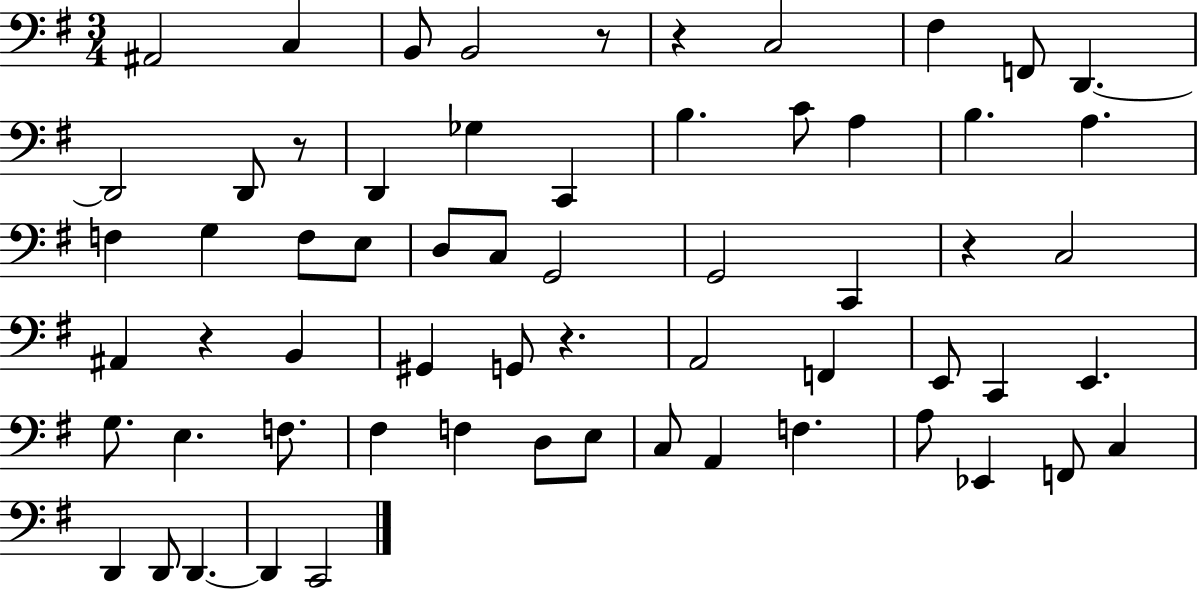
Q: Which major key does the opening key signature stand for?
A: G major